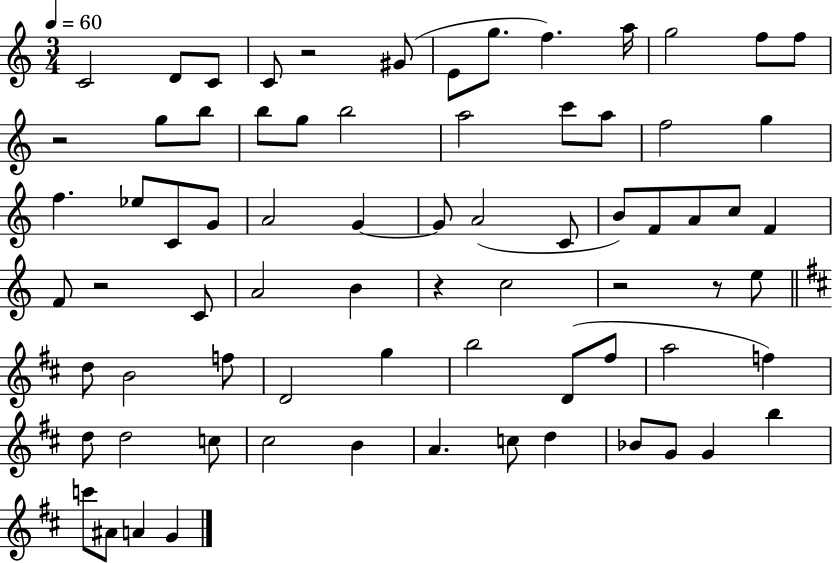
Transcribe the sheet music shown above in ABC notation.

X:1
T:
M:3/4
L:1/8
Q:1/4=60
K:C
C4 D C | C z4 (^G | E g3/2 f3) a/2 | g4 f f |
z4 g b | b g b4 | a4 c' a | f4 g2 |
f3 _e C G | A4 G2- | G (A4 C | B) F A c F2 |
F z4 C | A4 B2 | z2 c4 | z4 z e ||
K:Bm
d B4 =f | D4 g2 | b4 (D f | a4 =f2) |
d d4 =c | c4 B2 | A3 =c d2 | _B G G2 =b2 |
=c' ^A =A2 G2 |]